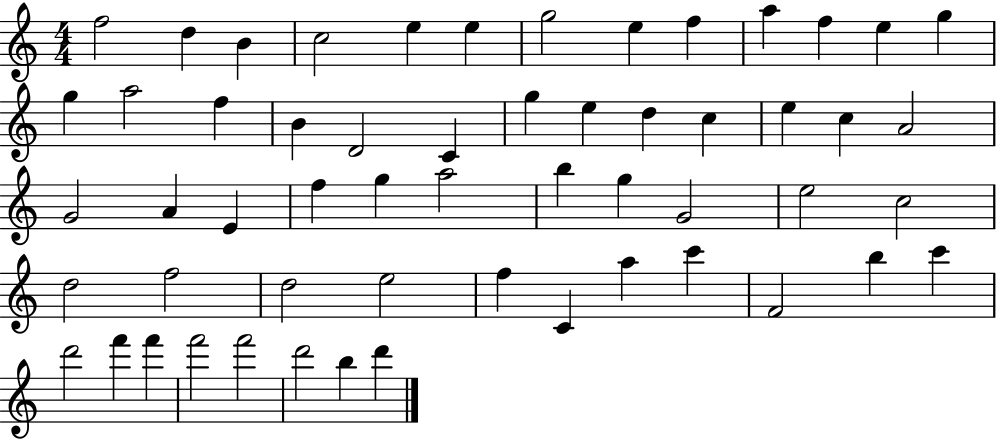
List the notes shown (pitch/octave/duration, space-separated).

F5/h D5/q B4/q C5/h E5/q E5/q G5/h E5/q F5/q A5/q F5/q E5/q G5/q G5/q A5/h F5/q B4/q D4/h C4/q G5/q E5/q D5/q C5/q E5/q C5/q A4/h G4/h A4/q E4/q F5/q G5/q A5/h B5/q G5/q G4/h E5/h C5/h D5/h F5/h D5/h E5/h F5/q C4/q A5/q C6/q F4/h B5/q C6/q D6/h F6/q F6/q F6/h F6/h D6/h B5/q D6/q